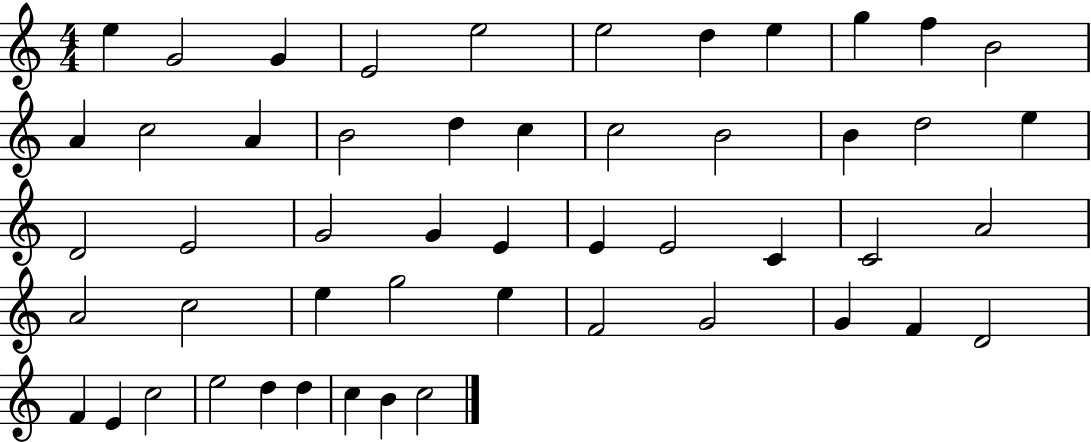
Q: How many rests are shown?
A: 0